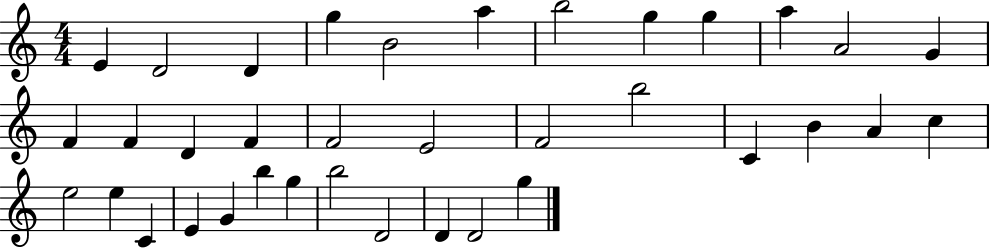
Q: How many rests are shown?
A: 0